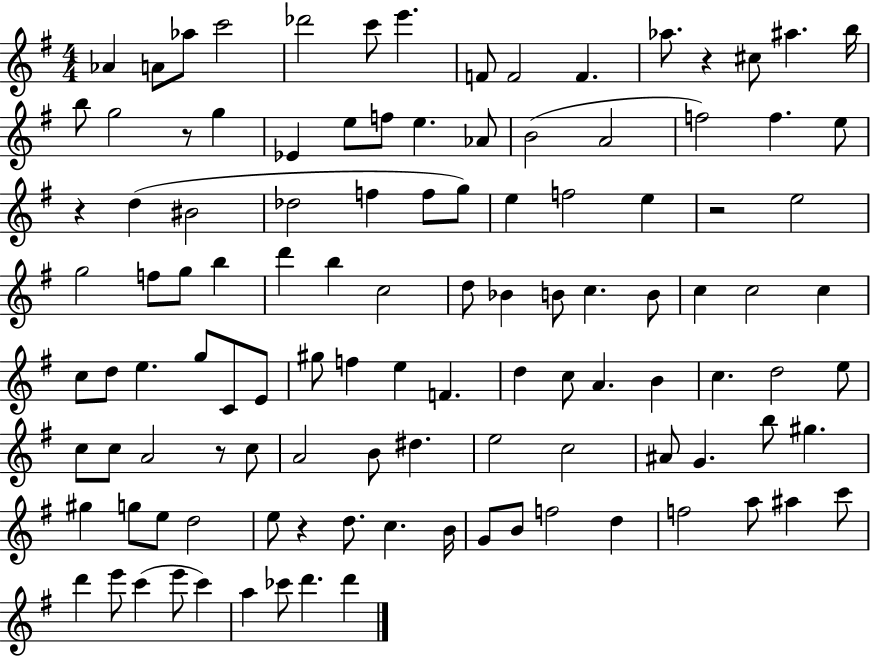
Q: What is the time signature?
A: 4/4